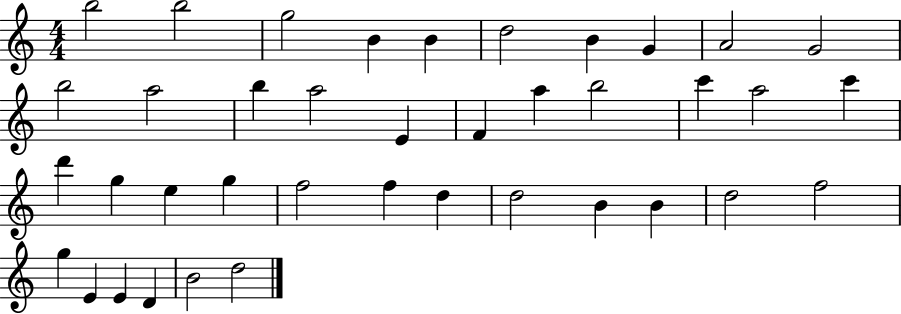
B5/h B5/h G5/h B4/q B4/q D5/h B4/q G4/q A4/h G4/h B5/h A5/h B5/q A5/h E4/q F4/q A5/q B5/h C6/q A5/h C6/q D6/q G5/q E5/q G5/q F5/h F5/q D5/q D5/h B4/q B4/q D5/h F5/h G5/q E4/q E4/q D4/q B4/h D5/h